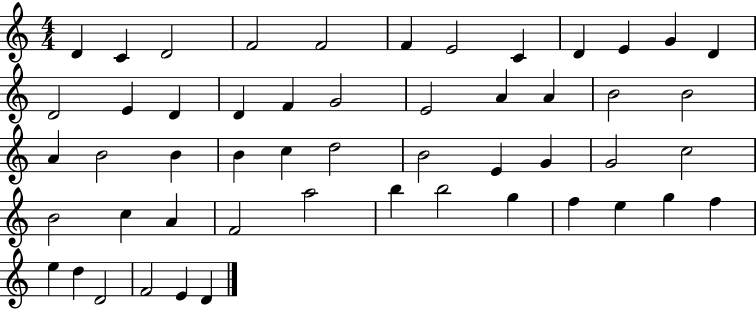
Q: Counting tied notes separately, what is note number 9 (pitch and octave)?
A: D4